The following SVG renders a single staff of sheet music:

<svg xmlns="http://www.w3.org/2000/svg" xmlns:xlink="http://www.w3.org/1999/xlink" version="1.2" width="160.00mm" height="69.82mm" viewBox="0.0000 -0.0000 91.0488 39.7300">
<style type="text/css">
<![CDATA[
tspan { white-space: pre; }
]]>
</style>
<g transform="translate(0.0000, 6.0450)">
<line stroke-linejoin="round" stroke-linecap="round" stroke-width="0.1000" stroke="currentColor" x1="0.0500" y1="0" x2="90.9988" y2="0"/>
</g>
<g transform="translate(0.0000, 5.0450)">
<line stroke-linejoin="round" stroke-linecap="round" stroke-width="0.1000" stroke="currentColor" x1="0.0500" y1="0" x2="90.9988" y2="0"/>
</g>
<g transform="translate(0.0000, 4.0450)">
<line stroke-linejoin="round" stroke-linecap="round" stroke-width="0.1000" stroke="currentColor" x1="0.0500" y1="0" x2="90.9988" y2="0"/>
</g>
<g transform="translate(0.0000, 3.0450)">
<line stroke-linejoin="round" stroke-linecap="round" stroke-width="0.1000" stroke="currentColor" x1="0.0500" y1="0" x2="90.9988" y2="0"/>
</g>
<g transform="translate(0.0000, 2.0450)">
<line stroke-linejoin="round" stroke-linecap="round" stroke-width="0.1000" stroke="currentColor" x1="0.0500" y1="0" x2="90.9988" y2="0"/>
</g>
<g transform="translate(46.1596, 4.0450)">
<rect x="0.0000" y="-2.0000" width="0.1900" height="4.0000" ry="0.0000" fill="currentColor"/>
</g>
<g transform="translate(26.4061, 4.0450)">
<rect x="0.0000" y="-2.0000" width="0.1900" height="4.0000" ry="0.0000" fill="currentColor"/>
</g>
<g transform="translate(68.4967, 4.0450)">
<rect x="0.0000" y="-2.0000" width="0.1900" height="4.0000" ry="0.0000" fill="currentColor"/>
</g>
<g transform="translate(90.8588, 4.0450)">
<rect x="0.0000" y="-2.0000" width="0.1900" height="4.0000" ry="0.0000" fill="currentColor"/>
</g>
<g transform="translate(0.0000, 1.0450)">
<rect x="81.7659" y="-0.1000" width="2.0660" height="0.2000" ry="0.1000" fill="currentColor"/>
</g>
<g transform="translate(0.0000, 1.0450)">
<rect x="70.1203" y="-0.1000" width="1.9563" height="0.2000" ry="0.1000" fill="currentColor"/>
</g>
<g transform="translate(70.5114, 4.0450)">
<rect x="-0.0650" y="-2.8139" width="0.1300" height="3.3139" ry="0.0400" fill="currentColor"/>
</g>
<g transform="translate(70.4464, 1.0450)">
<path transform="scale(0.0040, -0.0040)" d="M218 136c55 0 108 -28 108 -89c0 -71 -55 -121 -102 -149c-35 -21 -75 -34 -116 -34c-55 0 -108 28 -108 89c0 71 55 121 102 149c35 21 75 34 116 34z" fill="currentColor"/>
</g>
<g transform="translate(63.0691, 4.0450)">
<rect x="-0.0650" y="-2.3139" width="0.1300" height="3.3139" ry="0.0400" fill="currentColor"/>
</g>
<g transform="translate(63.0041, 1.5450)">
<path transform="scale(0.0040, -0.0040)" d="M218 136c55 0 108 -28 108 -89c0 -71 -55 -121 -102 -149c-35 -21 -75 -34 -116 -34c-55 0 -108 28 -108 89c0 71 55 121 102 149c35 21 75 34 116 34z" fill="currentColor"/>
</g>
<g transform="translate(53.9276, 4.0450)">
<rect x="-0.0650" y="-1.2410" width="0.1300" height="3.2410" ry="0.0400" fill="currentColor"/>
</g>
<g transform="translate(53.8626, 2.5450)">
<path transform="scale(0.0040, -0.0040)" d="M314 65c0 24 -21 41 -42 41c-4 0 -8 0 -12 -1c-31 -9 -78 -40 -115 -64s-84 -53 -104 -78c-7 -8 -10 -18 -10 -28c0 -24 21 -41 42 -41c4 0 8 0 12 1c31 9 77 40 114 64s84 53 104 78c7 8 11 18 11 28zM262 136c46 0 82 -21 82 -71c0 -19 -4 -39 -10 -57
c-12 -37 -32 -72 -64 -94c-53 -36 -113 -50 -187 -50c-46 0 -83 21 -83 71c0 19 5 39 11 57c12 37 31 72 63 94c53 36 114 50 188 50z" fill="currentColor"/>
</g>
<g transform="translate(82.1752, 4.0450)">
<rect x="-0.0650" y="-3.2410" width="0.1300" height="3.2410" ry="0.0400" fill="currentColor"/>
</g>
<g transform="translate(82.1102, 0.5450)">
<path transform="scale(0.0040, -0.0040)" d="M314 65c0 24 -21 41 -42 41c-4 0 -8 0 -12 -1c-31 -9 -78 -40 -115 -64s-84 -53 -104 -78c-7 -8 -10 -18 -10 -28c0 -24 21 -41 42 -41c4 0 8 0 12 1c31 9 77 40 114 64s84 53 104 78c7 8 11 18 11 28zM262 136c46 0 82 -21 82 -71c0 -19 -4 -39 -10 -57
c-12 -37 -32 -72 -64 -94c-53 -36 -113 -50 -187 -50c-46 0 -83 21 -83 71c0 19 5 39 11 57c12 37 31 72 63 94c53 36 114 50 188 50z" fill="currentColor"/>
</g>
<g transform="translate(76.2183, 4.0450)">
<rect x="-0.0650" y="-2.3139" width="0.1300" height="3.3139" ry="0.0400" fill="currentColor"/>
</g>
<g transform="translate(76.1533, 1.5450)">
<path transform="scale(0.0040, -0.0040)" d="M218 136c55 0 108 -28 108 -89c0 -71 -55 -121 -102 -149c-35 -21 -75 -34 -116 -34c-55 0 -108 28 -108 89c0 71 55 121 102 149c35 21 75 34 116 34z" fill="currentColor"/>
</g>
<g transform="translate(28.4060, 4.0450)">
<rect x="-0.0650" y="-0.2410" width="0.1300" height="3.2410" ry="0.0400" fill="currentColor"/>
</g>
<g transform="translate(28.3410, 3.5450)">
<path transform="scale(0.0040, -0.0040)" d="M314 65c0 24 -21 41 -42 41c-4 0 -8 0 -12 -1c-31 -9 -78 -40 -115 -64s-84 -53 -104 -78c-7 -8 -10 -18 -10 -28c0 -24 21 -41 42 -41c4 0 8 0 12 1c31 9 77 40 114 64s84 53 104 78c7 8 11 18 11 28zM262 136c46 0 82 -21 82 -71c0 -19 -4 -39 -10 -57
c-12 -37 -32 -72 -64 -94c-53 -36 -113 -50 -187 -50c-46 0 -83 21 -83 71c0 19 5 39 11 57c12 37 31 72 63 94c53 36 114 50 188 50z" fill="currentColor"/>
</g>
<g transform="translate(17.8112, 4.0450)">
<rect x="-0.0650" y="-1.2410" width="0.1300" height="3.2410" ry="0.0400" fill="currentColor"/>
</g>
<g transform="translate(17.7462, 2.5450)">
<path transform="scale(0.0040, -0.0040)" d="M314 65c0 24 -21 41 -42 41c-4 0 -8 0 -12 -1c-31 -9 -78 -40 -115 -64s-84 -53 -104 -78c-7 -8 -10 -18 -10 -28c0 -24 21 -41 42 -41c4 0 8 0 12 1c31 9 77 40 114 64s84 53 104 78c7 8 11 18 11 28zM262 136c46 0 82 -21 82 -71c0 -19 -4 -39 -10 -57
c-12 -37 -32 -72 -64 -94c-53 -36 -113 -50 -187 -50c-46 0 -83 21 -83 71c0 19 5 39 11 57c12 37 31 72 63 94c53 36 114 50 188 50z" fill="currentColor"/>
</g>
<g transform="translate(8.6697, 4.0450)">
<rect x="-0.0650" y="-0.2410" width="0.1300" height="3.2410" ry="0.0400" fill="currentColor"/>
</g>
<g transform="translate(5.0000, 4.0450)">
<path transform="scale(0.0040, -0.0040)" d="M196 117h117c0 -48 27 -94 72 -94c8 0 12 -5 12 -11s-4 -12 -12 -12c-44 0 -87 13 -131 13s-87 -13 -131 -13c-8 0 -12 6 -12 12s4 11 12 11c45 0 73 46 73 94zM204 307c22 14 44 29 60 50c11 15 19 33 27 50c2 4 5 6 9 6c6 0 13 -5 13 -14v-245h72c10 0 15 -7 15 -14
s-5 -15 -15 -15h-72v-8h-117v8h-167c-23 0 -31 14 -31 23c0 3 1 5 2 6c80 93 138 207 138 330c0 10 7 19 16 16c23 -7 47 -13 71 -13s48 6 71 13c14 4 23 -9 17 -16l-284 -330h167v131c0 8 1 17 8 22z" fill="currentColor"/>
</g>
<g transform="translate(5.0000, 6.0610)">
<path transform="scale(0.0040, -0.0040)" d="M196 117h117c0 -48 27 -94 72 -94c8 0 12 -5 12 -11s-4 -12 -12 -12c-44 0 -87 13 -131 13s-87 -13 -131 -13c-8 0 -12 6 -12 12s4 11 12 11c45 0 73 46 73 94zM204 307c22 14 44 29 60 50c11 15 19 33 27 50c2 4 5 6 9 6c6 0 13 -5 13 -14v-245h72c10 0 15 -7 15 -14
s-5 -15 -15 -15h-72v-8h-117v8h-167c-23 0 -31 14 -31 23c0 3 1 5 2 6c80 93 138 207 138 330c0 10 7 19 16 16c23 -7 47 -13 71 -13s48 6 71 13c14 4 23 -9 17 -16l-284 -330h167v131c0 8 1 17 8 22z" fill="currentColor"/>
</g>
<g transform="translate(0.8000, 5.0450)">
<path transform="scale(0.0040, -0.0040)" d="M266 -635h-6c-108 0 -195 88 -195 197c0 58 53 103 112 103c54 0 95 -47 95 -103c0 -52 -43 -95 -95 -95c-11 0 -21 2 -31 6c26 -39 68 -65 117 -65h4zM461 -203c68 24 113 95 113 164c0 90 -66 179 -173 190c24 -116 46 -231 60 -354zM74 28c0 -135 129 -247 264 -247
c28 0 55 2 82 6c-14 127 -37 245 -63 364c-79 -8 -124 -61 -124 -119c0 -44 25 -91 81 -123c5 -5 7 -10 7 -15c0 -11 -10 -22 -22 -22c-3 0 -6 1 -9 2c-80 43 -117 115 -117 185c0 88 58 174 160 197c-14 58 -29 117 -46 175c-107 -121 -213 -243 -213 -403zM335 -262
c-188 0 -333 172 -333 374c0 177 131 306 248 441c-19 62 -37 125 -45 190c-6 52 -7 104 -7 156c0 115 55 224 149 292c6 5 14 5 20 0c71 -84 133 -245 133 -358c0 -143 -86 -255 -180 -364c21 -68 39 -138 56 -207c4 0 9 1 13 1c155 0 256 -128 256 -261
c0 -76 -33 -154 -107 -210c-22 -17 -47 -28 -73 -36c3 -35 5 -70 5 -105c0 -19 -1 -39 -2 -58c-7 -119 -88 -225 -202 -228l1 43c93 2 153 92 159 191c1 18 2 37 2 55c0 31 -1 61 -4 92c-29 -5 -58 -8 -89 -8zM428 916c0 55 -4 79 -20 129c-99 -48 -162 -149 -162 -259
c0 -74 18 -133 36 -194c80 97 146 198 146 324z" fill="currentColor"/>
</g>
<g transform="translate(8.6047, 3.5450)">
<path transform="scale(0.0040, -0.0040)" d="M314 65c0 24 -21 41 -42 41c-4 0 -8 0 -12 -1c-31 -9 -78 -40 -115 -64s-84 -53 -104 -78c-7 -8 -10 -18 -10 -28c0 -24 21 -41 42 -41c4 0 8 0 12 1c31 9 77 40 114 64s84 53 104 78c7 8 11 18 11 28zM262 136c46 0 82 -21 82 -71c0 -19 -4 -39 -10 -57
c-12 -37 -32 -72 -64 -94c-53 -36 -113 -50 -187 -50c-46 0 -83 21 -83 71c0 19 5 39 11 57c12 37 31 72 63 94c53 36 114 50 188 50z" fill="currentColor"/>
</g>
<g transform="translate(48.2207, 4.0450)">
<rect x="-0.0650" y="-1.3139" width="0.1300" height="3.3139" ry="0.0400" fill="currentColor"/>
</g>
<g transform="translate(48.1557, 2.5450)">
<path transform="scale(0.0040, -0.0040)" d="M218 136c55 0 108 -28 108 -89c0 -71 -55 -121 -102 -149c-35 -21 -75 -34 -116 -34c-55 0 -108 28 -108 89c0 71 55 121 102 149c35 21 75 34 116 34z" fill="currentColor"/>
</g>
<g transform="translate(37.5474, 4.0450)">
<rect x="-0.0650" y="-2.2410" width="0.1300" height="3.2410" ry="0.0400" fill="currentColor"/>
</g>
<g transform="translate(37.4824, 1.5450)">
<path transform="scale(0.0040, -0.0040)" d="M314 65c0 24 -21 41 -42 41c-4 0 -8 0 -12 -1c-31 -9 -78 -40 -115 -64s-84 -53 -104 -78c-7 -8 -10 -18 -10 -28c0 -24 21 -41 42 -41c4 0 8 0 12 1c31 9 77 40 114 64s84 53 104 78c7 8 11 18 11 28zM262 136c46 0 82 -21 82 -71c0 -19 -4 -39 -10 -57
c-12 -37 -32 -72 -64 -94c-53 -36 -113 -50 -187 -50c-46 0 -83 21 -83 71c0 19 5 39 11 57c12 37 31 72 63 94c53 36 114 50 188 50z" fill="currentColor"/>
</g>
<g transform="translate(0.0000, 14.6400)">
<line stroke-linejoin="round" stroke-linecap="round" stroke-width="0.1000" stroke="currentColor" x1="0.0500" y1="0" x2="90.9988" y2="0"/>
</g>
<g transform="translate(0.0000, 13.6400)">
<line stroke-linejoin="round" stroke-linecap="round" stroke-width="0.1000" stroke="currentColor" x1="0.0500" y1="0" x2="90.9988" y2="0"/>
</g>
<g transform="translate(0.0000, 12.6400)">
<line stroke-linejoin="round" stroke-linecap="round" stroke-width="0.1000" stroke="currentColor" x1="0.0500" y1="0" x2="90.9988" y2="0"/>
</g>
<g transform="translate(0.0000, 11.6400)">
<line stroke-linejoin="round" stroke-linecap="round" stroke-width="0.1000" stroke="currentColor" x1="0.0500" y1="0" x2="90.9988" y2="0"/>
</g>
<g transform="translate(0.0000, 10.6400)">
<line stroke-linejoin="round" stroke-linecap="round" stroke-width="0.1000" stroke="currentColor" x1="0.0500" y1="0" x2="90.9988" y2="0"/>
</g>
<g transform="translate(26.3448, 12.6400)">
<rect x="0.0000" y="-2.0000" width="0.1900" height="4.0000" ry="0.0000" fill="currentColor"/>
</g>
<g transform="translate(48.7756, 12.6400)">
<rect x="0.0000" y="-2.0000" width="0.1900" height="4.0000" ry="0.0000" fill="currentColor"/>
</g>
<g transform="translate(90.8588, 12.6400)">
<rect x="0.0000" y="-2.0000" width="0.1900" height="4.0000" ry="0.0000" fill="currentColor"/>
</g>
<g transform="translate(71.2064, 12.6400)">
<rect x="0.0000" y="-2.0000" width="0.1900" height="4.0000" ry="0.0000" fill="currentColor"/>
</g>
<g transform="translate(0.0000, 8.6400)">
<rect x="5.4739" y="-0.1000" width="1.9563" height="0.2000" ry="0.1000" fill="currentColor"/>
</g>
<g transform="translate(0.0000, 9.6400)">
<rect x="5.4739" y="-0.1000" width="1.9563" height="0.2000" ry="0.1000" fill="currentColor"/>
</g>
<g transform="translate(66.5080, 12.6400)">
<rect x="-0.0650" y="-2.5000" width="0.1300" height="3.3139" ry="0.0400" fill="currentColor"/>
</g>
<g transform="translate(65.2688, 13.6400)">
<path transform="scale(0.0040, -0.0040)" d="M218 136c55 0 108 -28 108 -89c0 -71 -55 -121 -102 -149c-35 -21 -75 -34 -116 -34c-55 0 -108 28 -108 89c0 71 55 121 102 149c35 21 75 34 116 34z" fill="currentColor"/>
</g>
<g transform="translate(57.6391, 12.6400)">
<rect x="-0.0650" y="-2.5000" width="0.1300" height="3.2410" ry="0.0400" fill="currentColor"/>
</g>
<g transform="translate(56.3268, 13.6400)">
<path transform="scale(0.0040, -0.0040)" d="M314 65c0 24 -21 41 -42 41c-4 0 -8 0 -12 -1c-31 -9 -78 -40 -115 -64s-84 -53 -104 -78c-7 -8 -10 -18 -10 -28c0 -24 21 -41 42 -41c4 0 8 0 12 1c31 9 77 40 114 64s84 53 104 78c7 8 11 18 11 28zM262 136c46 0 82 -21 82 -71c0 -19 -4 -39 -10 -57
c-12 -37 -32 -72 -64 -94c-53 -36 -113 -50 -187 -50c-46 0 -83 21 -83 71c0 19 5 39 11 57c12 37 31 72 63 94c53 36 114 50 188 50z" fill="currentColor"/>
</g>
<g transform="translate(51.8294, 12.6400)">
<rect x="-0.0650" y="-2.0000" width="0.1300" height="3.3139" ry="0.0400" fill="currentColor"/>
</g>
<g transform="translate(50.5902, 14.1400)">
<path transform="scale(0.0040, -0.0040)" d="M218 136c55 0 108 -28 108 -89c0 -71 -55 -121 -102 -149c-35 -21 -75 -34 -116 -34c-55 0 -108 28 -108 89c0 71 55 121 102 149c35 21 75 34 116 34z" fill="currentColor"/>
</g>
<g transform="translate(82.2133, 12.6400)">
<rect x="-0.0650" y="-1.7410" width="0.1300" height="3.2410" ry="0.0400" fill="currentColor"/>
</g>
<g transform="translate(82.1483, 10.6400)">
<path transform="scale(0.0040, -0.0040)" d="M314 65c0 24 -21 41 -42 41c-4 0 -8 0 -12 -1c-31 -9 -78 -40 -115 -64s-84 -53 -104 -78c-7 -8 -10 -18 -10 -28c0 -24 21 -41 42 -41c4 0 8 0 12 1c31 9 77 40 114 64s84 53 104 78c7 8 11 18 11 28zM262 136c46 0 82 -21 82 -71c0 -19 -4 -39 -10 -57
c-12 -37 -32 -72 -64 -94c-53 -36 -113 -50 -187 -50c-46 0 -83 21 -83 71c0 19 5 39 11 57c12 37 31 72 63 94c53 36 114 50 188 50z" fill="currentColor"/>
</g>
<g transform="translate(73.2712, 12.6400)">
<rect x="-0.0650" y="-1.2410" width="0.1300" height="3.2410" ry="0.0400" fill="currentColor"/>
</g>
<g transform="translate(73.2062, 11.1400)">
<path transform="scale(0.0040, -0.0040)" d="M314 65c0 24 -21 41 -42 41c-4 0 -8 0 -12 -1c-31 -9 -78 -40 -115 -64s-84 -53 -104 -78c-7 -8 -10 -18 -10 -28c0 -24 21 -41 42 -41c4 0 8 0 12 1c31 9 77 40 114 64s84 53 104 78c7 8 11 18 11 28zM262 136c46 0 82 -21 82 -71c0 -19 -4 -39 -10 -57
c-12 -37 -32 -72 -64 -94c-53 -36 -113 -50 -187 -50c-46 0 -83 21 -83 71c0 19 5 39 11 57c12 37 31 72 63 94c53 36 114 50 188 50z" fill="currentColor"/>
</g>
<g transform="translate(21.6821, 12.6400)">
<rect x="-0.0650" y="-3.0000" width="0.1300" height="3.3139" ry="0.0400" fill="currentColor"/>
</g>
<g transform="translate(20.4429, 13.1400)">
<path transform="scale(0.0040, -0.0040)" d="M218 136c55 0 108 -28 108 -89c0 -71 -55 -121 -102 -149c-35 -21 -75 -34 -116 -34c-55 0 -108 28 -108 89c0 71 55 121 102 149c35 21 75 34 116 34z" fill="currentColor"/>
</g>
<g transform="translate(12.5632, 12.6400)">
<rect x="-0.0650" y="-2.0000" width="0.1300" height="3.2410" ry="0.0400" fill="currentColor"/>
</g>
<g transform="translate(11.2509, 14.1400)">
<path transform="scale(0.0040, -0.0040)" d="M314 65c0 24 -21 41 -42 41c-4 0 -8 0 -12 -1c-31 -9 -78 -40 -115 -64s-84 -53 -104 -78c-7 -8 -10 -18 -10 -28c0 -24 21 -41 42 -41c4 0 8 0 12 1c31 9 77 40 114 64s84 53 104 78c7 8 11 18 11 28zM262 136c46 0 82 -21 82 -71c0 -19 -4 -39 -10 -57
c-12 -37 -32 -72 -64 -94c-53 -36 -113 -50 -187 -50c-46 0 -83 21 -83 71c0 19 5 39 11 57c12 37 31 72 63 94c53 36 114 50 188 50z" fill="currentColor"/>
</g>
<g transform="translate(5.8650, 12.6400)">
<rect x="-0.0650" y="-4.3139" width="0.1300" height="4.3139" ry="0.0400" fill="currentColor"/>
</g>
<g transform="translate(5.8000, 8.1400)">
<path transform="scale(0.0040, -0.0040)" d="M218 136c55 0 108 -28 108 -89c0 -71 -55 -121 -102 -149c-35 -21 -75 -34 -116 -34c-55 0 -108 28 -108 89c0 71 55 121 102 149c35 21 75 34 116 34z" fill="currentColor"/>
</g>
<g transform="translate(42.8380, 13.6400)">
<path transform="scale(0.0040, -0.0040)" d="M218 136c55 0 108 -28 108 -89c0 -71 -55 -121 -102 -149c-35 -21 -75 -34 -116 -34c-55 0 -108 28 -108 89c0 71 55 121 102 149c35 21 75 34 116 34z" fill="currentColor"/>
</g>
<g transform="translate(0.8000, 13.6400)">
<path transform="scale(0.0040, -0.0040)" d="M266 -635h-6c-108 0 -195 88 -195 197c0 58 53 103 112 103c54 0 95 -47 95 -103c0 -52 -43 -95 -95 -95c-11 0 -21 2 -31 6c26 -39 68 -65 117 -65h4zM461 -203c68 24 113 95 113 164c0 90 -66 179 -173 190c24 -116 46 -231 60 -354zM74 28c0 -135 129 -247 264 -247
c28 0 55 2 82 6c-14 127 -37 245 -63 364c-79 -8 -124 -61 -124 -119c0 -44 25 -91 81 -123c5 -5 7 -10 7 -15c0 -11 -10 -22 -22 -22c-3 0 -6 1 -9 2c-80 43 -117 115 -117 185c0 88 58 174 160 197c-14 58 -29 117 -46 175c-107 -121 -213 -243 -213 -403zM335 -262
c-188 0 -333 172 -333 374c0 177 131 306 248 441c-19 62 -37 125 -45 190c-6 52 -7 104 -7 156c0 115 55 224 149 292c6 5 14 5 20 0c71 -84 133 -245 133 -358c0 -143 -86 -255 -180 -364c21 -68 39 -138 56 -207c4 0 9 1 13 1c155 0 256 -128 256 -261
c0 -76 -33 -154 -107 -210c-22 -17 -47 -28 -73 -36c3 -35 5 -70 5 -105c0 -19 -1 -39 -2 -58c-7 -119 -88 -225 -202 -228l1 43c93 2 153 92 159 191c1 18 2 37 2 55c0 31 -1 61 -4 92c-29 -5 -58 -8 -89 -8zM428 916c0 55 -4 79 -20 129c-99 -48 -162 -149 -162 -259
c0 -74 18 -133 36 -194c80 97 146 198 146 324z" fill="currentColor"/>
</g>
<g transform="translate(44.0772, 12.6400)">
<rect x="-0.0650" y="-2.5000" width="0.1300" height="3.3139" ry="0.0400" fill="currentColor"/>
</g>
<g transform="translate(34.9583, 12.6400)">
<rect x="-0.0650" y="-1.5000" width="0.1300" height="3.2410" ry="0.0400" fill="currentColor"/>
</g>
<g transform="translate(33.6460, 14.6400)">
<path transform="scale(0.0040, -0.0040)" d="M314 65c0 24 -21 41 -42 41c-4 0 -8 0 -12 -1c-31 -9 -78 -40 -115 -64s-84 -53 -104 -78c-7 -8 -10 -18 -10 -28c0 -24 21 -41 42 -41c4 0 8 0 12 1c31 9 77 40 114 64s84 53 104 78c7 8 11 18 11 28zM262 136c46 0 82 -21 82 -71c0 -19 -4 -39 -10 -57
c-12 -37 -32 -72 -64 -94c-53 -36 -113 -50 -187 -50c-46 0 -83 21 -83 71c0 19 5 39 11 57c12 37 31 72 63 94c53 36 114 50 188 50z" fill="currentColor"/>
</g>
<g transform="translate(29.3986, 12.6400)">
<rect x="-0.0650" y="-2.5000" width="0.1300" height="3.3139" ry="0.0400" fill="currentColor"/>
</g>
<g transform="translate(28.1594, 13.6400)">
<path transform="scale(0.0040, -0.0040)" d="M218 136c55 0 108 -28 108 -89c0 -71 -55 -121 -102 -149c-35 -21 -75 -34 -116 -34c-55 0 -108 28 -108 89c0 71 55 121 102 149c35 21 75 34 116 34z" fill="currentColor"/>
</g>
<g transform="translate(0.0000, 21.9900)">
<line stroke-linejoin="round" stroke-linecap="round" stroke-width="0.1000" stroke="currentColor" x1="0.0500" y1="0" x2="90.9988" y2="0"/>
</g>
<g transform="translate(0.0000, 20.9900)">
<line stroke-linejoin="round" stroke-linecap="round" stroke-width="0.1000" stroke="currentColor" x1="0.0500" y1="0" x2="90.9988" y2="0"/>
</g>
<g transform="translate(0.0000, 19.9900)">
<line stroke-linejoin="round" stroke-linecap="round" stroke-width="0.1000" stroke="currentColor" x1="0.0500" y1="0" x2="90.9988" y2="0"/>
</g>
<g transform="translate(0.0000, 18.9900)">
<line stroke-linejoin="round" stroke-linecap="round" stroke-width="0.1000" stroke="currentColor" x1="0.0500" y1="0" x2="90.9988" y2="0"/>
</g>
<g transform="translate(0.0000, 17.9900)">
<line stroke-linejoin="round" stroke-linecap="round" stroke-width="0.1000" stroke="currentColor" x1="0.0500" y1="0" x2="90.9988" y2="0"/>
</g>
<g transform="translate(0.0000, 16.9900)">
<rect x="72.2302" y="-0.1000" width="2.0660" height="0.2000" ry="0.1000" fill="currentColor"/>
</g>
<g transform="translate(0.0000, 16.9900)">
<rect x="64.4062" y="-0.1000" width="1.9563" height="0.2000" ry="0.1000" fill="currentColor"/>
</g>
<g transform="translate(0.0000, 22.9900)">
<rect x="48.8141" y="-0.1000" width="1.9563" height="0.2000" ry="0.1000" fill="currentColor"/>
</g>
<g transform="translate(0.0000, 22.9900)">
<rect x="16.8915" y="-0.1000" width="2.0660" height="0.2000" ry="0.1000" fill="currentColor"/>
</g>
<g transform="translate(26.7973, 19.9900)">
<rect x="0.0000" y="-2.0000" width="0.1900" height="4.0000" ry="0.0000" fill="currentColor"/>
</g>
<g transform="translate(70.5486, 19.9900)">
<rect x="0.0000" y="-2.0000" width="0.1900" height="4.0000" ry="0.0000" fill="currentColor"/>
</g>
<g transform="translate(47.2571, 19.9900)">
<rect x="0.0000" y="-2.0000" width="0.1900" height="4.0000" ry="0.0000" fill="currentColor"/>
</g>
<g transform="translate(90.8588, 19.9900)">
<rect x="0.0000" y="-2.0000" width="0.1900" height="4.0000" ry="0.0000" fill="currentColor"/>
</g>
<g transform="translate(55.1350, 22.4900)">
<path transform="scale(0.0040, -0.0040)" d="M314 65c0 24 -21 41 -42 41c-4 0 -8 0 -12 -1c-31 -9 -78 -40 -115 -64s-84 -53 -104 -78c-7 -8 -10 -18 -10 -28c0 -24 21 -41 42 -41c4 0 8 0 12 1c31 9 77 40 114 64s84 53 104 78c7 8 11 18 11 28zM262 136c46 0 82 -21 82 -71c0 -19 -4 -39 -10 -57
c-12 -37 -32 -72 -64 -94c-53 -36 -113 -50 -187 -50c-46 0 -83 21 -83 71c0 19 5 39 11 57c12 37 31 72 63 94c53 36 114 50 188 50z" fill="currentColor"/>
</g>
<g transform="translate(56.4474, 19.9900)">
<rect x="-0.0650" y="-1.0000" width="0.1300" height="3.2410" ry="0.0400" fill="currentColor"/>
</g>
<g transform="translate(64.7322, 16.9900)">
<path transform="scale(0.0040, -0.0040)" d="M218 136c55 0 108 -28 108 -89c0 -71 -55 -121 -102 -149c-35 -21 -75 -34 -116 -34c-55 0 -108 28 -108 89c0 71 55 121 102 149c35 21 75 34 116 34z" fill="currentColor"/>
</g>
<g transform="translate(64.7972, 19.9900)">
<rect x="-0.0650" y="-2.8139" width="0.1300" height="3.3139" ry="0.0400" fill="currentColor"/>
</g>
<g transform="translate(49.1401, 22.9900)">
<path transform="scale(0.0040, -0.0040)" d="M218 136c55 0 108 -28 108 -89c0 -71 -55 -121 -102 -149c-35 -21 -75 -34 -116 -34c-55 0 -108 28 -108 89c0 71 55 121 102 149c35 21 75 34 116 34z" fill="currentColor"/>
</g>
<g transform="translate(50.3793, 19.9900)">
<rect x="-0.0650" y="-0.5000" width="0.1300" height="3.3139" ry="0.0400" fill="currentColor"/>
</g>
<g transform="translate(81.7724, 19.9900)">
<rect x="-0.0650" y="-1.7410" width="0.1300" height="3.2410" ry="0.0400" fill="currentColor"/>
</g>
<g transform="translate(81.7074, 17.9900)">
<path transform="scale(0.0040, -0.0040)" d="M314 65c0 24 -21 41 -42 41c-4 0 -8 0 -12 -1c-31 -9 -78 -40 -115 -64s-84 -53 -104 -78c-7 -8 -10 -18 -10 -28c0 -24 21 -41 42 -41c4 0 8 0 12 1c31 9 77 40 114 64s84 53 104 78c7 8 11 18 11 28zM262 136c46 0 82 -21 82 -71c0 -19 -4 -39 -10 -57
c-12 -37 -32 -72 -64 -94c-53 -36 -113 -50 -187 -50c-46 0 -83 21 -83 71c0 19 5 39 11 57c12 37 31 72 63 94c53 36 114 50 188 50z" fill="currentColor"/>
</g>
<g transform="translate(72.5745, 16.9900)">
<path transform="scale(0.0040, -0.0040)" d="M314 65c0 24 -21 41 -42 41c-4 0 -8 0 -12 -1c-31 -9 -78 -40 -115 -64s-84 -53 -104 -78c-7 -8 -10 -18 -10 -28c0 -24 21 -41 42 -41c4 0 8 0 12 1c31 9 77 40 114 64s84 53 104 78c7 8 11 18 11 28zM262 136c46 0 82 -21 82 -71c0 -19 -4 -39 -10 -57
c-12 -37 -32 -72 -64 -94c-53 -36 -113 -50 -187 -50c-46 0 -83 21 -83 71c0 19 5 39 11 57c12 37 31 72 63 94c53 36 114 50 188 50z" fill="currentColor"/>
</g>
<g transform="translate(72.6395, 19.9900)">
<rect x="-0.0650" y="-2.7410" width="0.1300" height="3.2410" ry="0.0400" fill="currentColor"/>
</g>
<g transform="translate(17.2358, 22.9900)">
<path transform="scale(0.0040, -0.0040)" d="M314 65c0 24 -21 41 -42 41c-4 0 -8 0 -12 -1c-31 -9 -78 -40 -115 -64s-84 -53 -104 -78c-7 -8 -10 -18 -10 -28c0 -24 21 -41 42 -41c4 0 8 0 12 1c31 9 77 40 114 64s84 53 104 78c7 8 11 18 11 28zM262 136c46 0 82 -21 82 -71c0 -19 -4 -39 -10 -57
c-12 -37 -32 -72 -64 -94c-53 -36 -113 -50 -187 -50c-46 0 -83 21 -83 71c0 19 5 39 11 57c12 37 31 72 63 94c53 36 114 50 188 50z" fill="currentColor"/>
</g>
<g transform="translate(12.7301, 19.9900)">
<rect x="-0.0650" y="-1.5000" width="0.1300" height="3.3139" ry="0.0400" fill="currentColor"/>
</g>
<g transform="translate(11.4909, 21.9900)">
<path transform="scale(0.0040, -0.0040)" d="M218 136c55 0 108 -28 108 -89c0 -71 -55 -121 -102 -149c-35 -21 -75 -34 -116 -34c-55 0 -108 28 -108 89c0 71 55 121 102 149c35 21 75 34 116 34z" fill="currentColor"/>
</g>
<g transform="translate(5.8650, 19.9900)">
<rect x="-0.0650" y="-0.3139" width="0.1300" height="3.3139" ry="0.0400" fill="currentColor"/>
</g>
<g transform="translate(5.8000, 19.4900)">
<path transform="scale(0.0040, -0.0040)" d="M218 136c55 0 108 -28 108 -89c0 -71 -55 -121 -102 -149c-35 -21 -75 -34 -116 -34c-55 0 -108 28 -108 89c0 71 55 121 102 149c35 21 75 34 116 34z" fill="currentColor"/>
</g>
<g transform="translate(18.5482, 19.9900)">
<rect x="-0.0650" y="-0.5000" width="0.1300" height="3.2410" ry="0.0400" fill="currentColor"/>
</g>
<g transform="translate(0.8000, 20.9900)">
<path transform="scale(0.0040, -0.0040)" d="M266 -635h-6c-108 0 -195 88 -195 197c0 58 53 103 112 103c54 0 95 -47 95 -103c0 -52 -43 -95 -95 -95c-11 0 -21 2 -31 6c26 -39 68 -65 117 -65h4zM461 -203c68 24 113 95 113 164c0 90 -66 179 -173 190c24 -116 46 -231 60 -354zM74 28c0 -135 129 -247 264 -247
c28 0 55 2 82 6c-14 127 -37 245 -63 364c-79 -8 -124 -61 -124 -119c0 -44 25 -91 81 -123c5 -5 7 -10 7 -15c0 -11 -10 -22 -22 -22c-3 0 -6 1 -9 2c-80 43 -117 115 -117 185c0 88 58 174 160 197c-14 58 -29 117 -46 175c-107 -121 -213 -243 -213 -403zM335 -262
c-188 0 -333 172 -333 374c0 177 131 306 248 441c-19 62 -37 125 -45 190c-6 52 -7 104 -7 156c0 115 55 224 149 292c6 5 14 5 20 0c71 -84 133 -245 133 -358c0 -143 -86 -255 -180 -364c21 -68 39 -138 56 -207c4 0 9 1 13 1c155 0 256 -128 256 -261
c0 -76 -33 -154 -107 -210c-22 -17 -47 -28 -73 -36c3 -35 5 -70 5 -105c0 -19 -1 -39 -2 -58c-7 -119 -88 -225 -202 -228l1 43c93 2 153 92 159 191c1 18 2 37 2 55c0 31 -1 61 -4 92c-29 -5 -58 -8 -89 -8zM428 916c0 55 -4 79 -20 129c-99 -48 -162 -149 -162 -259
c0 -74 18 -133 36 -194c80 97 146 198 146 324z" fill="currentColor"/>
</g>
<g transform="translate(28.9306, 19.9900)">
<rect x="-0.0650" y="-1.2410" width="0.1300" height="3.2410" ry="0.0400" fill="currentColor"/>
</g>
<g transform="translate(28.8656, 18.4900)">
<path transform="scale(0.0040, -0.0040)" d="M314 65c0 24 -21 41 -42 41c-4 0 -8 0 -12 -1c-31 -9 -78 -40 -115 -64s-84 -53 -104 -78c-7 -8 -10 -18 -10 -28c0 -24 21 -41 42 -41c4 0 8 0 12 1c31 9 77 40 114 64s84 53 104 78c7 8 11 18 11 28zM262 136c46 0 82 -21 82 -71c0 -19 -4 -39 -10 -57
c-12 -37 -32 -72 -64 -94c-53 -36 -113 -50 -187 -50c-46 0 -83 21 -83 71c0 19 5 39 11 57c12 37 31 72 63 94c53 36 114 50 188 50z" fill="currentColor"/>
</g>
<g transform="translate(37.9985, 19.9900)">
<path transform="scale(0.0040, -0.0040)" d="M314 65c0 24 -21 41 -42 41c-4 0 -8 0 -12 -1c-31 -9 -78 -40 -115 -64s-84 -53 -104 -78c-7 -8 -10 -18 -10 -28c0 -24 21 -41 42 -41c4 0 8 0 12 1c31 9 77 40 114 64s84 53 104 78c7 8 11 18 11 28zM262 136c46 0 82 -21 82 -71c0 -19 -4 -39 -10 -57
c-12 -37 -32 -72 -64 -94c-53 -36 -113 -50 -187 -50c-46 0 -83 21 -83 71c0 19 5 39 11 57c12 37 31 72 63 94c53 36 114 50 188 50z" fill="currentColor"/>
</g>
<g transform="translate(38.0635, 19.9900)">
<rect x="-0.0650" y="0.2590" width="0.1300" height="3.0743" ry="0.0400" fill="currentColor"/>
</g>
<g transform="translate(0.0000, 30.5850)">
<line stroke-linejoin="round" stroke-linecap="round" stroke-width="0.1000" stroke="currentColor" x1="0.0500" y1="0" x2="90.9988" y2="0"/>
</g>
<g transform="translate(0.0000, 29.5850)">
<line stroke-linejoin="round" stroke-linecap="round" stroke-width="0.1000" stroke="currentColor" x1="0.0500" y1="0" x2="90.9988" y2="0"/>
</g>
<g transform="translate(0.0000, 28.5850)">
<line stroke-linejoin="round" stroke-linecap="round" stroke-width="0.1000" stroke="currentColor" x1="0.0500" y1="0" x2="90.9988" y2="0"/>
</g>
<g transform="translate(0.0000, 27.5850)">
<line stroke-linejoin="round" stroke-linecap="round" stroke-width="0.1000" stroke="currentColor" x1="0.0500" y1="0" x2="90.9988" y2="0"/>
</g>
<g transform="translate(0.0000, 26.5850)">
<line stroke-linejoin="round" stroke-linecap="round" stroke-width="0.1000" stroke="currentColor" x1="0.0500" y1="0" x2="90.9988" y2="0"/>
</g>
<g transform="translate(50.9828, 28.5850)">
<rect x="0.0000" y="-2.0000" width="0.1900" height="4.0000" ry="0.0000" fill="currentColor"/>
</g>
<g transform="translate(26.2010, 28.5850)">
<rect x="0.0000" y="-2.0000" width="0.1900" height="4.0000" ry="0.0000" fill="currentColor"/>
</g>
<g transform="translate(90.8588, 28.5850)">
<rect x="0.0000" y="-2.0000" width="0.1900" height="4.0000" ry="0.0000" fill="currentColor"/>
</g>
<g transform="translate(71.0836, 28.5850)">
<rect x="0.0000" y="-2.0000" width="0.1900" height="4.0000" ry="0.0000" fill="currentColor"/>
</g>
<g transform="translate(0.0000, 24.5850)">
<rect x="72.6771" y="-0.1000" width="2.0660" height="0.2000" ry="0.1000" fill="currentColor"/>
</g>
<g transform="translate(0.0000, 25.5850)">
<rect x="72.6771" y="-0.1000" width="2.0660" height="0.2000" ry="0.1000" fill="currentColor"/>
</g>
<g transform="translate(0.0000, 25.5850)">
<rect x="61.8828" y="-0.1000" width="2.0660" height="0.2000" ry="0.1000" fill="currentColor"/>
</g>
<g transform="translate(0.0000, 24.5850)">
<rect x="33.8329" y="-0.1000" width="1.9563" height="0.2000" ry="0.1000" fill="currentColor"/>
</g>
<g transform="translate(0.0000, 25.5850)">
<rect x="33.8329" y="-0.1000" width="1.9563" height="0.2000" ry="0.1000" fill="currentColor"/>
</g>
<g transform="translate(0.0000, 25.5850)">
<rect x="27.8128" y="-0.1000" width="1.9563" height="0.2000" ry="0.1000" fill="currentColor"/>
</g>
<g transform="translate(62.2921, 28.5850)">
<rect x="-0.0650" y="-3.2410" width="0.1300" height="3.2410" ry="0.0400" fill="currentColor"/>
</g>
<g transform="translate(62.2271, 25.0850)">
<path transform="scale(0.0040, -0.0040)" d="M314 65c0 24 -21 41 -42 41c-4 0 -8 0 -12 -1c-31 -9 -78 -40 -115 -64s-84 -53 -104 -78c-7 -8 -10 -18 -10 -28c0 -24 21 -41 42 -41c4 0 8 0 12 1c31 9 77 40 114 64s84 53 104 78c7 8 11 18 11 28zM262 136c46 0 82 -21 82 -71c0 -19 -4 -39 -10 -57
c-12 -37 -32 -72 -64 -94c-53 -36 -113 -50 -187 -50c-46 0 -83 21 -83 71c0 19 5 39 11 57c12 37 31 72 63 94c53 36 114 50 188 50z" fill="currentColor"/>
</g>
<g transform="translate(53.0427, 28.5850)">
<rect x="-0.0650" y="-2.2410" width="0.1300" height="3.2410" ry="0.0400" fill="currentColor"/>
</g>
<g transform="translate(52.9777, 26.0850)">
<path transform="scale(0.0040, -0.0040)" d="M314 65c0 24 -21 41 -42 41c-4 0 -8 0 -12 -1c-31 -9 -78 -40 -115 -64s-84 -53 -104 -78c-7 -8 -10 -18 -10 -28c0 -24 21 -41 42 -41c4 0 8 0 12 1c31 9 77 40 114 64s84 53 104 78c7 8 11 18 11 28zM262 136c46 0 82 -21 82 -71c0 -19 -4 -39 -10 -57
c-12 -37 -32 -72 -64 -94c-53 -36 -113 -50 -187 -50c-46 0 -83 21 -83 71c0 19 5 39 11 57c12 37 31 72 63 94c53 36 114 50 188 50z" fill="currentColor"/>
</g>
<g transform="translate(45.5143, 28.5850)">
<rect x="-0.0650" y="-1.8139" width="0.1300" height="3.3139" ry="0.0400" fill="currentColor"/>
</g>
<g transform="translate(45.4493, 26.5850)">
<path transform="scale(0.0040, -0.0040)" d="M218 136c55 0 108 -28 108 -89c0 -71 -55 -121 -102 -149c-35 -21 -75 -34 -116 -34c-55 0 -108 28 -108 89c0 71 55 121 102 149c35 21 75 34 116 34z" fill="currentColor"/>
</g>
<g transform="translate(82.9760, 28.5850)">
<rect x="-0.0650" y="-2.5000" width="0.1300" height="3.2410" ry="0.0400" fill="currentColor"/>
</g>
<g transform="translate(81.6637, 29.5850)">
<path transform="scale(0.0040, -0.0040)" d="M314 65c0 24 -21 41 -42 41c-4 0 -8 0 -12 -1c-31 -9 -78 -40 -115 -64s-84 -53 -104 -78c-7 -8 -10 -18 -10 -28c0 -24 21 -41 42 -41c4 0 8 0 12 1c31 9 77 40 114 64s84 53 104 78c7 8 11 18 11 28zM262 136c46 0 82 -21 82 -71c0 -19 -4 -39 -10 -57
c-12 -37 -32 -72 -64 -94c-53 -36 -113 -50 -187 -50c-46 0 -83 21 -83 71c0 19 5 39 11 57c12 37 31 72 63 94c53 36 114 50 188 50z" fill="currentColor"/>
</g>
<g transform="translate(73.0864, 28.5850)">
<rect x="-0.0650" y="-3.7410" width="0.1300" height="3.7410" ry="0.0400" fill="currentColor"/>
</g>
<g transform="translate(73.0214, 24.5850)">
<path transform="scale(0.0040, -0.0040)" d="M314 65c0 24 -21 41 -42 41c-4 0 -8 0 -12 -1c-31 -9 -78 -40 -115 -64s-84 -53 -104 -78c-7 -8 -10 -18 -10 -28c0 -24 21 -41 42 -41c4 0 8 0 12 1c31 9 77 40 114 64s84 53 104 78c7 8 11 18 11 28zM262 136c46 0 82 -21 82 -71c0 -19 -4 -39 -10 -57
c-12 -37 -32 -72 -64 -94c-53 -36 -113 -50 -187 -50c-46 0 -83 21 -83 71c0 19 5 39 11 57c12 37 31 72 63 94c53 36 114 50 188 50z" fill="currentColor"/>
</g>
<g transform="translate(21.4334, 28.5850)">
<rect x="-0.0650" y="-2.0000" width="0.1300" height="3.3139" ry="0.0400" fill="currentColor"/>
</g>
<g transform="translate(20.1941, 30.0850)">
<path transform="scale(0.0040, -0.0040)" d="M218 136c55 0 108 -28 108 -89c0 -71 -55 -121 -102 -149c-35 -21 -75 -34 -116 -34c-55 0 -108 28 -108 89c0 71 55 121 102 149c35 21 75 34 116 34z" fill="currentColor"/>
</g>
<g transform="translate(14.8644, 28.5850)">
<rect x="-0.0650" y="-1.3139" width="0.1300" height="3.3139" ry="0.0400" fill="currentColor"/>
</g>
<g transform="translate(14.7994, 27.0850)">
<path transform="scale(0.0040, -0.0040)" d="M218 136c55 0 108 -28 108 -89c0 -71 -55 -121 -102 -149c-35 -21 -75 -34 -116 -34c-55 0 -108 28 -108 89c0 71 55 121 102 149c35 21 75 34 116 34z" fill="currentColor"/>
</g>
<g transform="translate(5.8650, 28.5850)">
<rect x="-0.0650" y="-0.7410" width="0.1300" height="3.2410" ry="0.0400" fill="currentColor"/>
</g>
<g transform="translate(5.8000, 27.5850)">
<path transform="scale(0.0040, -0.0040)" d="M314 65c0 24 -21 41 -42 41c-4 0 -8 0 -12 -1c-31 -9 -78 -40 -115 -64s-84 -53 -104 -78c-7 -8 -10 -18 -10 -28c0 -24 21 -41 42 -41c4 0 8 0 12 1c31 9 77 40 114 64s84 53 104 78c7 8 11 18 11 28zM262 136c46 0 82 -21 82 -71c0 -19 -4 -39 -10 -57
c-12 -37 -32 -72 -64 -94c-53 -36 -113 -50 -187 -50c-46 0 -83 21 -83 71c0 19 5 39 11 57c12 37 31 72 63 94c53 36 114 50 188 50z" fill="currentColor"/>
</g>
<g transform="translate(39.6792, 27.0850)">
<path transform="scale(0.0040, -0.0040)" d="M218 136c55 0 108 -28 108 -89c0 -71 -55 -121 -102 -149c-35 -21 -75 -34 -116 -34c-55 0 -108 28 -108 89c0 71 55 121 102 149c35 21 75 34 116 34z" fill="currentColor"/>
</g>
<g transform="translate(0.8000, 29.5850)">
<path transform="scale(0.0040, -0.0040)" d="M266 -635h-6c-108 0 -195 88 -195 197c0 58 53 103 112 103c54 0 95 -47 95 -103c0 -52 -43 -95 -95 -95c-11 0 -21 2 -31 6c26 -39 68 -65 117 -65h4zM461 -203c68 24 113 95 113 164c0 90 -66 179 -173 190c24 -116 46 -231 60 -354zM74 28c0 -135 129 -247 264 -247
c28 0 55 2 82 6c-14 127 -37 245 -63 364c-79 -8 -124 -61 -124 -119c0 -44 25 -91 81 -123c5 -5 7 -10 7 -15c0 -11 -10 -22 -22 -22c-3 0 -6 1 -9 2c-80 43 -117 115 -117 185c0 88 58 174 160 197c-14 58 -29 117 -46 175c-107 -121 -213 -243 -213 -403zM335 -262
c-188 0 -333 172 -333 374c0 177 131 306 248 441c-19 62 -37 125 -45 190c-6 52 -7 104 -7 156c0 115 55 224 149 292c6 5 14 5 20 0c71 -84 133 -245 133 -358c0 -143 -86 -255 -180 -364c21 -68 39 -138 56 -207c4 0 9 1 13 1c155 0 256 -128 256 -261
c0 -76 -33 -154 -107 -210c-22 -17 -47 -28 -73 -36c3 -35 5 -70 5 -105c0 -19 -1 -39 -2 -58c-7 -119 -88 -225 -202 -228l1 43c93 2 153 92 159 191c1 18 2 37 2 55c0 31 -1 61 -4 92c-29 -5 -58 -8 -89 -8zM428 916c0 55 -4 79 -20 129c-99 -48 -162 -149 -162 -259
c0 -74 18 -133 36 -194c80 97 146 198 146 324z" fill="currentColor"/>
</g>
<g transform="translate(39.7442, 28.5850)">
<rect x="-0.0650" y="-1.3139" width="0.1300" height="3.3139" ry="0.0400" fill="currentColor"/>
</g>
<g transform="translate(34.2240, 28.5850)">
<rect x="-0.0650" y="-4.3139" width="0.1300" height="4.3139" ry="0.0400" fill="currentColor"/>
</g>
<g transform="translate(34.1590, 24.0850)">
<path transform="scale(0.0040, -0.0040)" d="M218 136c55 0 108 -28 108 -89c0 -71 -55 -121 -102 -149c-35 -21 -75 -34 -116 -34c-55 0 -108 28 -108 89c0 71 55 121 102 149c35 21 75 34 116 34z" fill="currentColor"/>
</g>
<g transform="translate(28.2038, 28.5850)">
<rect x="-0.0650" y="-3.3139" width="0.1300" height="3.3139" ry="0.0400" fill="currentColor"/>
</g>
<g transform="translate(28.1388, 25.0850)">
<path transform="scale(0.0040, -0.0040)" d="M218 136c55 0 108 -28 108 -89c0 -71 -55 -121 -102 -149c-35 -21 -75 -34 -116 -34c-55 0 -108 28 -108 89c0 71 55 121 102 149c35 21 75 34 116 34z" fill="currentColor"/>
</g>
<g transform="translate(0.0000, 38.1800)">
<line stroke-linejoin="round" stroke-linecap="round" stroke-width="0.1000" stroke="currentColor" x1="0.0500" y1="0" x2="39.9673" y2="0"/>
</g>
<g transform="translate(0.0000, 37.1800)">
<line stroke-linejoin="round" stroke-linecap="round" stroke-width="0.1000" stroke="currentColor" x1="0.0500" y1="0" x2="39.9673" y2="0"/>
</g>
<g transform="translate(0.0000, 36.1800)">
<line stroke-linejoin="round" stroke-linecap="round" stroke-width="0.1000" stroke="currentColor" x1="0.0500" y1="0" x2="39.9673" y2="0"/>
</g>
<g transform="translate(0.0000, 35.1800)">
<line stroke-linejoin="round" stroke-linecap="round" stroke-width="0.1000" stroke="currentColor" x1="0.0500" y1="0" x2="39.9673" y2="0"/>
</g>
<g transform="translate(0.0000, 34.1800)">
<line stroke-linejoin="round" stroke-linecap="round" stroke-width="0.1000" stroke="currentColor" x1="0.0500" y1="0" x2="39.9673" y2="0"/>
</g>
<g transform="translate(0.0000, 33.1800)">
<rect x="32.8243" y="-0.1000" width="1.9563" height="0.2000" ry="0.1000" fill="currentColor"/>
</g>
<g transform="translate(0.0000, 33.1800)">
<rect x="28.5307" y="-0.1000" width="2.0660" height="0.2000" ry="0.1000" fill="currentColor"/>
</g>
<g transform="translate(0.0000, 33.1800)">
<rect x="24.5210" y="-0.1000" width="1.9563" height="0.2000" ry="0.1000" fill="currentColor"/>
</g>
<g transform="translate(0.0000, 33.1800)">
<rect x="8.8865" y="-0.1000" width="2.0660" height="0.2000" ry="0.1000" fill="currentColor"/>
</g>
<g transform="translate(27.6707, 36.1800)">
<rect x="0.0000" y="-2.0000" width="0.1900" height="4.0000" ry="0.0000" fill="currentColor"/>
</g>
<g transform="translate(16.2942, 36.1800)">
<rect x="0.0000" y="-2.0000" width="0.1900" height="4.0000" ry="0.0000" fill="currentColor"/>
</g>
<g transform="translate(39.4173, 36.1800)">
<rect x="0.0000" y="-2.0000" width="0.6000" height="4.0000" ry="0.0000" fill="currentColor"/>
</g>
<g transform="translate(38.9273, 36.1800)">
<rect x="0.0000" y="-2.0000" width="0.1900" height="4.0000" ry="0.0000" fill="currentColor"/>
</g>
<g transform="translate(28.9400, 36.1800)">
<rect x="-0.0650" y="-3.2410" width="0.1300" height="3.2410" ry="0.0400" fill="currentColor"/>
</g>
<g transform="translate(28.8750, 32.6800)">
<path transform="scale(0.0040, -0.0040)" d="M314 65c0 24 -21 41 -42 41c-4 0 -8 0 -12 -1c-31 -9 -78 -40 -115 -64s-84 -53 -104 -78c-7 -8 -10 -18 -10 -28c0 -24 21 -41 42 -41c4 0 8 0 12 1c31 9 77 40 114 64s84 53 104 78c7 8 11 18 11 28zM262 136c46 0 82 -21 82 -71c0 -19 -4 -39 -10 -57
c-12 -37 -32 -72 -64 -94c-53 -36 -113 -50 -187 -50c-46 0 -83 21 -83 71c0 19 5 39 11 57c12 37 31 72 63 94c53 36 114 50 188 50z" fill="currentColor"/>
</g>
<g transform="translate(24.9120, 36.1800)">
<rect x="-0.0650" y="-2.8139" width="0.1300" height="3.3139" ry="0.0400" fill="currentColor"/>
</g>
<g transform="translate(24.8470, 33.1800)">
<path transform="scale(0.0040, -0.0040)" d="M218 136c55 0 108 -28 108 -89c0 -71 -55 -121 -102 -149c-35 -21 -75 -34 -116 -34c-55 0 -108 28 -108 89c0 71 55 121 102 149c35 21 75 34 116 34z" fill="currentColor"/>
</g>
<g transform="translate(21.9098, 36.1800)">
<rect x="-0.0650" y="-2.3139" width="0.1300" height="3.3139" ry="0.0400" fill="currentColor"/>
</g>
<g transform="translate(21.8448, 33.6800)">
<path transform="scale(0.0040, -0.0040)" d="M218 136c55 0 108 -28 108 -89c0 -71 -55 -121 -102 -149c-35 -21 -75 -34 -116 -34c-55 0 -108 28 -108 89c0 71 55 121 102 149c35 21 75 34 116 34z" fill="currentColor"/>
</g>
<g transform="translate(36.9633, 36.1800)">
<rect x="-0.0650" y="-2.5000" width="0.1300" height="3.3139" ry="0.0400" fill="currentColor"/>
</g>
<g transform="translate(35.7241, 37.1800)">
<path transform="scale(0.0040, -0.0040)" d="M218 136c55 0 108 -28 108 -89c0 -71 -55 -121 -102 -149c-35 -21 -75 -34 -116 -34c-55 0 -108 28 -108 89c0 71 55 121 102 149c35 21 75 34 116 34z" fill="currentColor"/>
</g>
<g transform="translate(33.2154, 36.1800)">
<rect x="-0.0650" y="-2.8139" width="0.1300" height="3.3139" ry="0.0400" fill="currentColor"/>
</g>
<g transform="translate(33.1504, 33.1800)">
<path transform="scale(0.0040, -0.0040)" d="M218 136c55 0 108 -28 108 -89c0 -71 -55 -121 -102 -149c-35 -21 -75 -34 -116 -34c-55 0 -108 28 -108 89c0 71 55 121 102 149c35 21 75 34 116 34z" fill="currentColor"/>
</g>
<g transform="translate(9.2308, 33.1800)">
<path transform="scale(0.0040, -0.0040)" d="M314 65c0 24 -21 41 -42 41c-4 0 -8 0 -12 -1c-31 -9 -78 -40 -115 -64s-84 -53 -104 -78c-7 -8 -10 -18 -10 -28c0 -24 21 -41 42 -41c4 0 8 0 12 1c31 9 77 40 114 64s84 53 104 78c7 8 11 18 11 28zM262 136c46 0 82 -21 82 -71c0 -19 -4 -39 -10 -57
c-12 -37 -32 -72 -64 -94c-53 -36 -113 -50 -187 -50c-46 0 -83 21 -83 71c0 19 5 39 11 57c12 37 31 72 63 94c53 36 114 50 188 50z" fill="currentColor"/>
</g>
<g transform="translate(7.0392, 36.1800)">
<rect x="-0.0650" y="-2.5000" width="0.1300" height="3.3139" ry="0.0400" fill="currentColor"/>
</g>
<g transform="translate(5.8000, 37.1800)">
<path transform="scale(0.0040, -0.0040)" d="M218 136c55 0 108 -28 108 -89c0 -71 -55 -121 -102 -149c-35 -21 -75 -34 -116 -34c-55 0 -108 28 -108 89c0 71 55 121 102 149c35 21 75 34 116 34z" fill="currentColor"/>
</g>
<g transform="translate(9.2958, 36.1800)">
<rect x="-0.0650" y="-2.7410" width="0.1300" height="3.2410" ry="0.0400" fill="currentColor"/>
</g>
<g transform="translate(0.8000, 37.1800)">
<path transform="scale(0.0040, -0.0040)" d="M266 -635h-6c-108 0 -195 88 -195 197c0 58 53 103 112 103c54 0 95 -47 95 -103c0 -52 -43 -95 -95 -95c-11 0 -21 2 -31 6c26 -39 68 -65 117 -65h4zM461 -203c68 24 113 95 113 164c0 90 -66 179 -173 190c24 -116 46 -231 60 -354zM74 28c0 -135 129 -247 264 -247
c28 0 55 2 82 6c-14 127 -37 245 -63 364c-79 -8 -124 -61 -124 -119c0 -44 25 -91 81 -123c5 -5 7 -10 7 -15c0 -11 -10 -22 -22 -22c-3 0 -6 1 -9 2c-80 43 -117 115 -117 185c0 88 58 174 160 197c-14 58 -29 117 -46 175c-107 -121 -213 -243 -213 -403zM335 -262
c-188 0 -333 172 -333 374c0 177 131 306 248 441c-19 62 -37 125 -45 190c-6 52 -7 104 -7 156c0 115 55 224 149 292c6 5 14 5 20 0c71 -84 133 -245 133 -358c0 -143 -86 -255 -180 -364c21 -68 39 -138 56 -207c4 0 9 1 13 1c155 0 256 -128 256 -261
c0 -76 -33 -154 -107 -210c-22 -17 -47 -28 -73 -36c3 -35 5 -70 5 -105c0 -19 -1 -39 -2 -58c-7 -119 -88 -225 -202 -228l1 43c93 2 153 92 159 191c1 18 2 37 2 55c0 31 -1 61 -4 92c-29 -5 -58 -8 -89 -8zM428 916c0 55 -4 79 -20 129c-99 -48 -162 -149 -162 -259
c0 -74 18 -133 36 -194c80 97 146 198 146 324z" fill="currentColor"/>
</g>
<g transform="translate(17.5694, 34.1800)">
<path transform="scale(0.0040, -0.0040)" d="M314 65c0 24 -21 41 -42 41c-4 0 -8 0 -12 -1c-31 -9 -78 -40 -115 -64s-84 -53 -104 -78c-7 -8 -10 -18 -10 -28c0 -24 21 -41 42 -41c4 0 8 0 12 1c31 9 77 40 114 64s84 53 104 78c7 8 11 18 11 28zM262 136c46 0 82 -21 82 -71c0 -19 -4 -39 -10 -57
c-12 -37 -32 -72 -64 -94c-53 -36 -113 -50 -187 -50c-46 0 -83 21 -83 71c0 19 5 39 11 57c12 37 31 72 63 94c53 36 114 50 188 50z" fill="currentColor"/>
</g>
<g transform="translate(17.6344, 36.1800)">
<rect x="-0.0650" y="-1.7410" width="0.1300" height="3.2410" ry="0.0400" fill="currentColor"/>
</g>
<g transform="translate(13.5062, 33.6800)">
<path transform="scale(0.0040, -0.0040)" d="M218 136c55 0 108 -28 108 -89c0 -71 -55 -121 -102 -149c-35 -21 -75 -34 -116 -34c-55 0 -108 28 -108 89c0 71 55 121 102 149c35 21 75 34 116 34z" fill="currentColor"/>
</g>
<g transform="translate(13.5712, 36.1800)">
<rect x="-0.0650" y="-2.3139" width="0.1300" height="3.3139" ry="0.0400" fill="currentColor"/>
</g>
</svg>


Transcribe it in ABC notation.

X:1
T:
M:4/4
L:1/8
K:C
c4 e4 | c4 g4 | e2 e4 g2 | a2 g2 b4 |
d'2 F4 A2 | G2 E4 G2 | F2 G4 G2 | e4 f4 |
c2 E2 C4 | e4 B4 | C2 D4 a2 | a4 f4 |
d4 e2 F2 | b2 d'2 e2 f2 | g4 b4 | c'4 G4 |
G2 a4 g2 | f4 g2 a2 | b4 a2 G2 |]